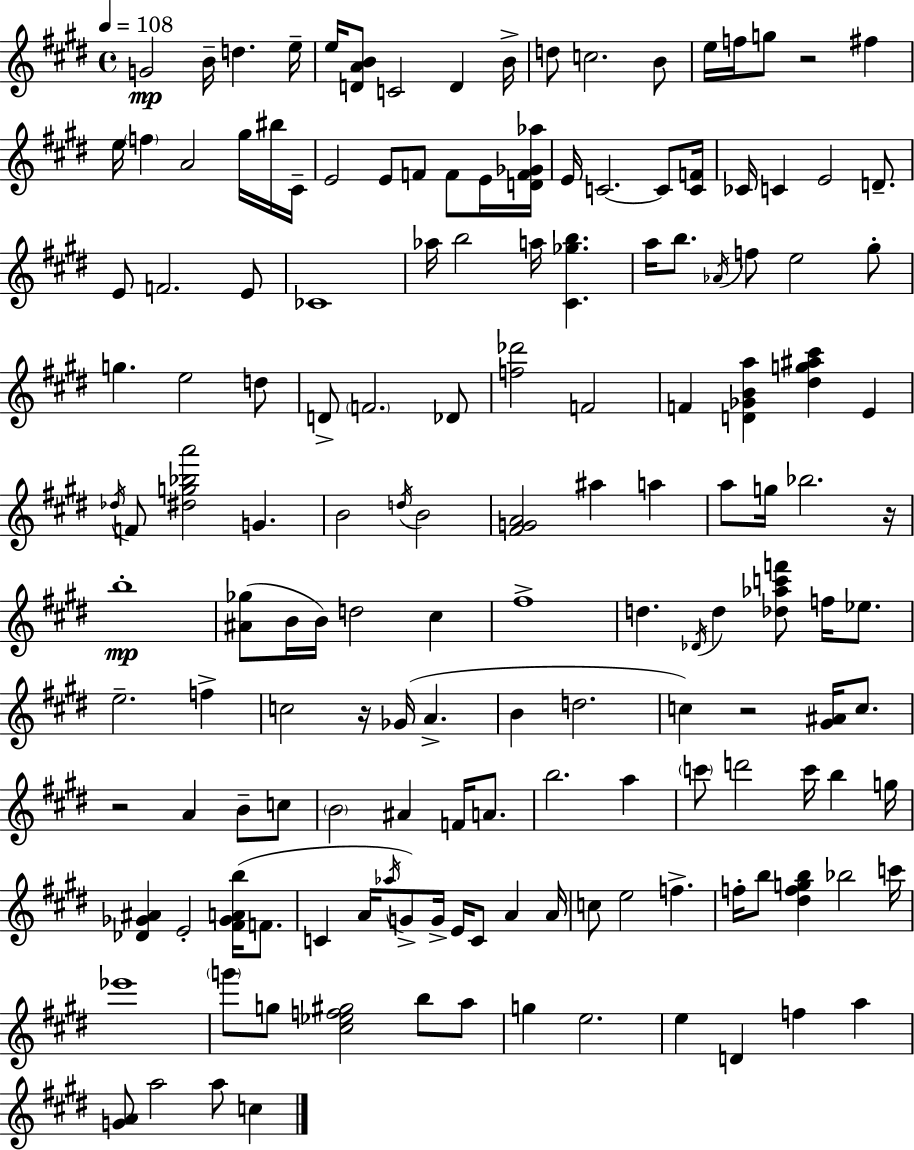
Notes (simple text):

G4/h B4/s D5/q. E5/s E5/s [D4,A4,B4]/e C4/h D4/q B4/s D5/e C5/h. B4/e E5/s F5/s G5/e R/h F#5/q E5/s F5/q A4/h G#5/s B#5/s C#4/s E4/h E4/e F4/e F4/e E4/s [D4,F4,Gb4,Ab5]/s E4/s C4/h. C4/e [C4,F4]/s Cb4/s C4/q E4/h D4/e. E4/e F4/h. E4/e Cb4/w Ab5/s B5/h A5/s [C#4,Gb5,B5]/q. A5/s B5/e. {Ab4/s} F5/e E5/h G#5/e G5/q. E5/h D5/e D4/e F4/h. Db4/e [F5,Db6]/h F4/h F4/q [D4,Gb4,B4,A5]/q [D#5,G5,A#5,C#6]/q E4/q {Db5/s} F4/e [D#5,G5,Bb5,A6]/h G4/q. B4/h {D5/s} B4/h [F#4,G4,A4]/h A#5/q A5/q A5/e G5/s Bb5/h. R/s B5/w [A#4,Gb5]/e B4/s B4/s D5/h C#5/q F#5/w D5/q. {Db4/s} D5/q [Db5,Ab5,C6,F6]/e F5/s Eb5/e. E5/h. F5/q C5/h R/s Gb4/s A4/q. B4/q D5/h. C5/q R/h [G#4,A#4]/s C5/e. R/h A4/q B4/e C5/e B4/h A#4/q F4/s A4/e. B5/h. A5/q C6/e D6/h C6/s B5/q G5/s [Db4,Gb4,A#4]/q E4/h [F#4,Gb4,A4,B5]/s F4/e. C4/q A4/s {Ab5/s} G4/e G4/s E4/s C4/e A4/q A4/s C5/e E5/h F5/q. F5/s B5/e [D#5,F5,G5,B5]/q Bb5/h C6/s Eb6/w G6/e G5/e [C#5,Eb5,F5,G#5]/h B5/e A5/e G5/q E5/h. E5/q D4/q F5/q A5/q [G4,A4]/e A5/h A5/e C5/q